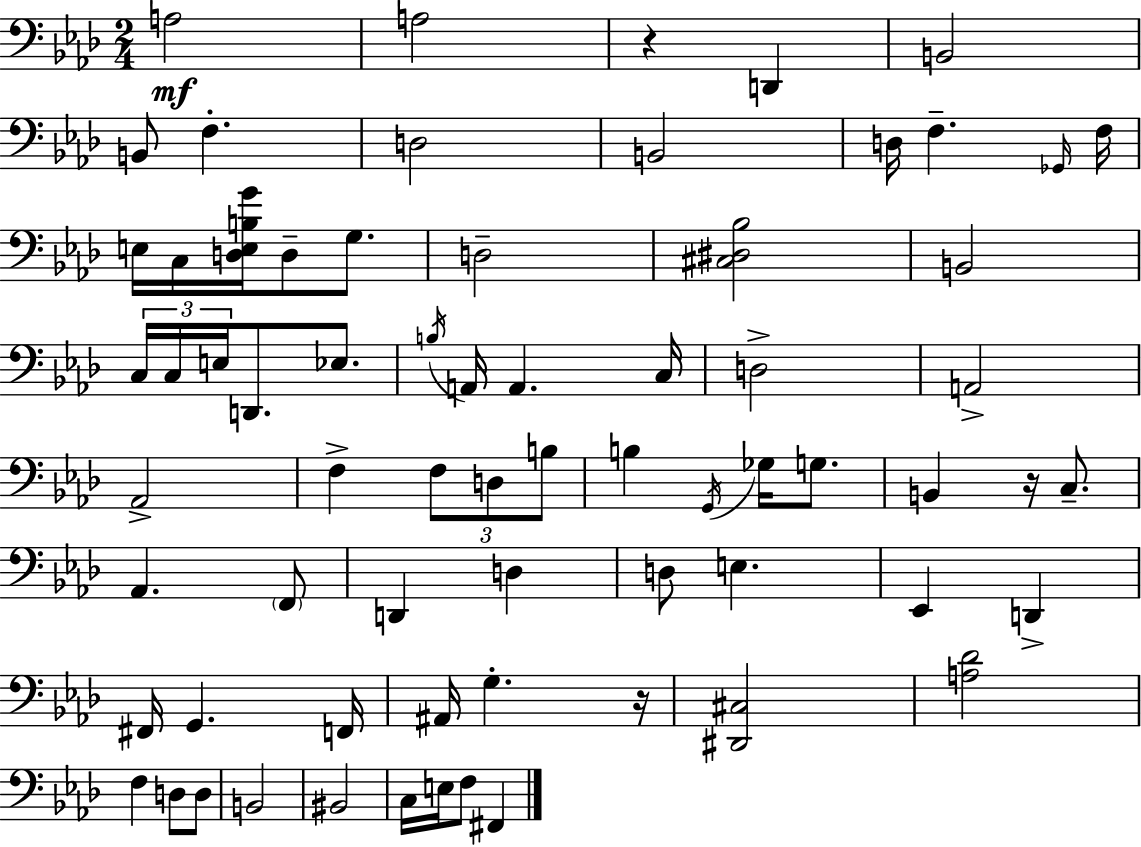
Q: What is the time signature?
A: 2/4